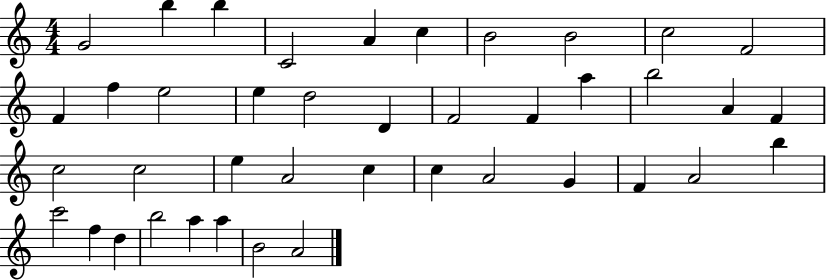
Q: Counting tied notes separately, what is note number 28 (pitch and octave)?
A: C5